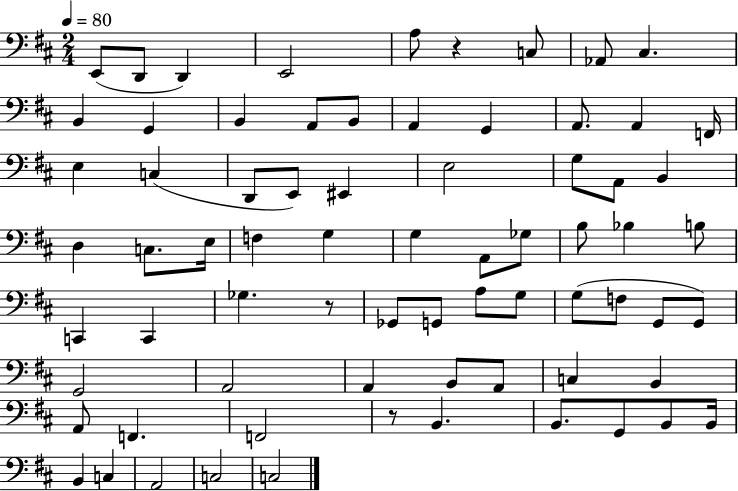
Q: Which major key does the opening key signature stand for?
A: D major